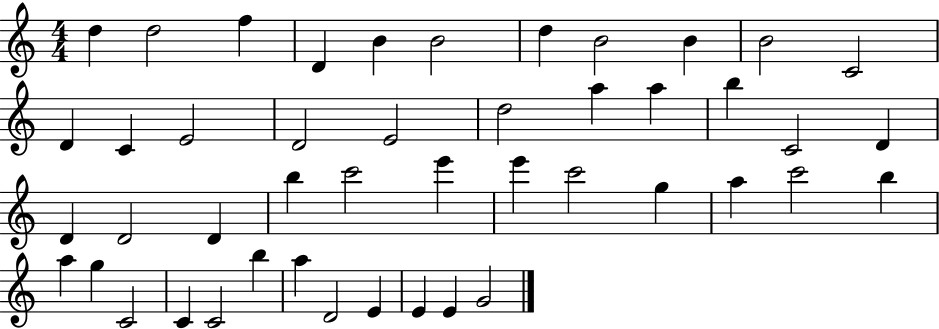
{
  \clef treble
  \numericTimeSignature
  \time 4/4
  \key c \major
  d''4 d''2 f''4 | d'4 b'4 b'2 | d''4 b'2 b'4 | b'2 c'2 | \break d'4 c'4 e'2 | d'2 e'2 | d''2 a''4 a''4 | b''4 c'2 d'4 | \break d'4 d'2 d'4 | b''4 c'''2 e'''4 | e'''4 c'''2 g''4 | a''4 c'''2 b''4 | \break a''4 g''4 c'2 | c'4 c'2 b''4 | a''4 d'2 e'4 | e'4 e'4 g'2 | \break \bar "|."
}